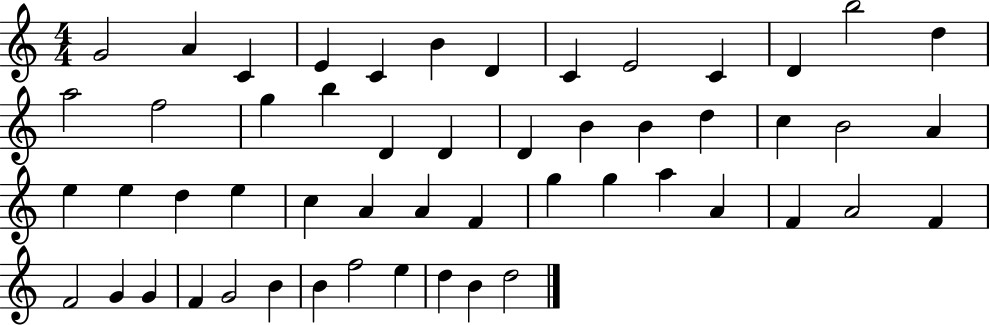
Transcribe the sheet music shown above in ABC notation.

X:1
T:
M:4/4
L:1/8
K:C
G4 A2 C2 | E2 C2 B2 D2 | C2 E4 C2 | D2 b4 d2 |
a4 f4 | g2 b2 D2 D2 | D2 B2 B2 d2 | c2 B4 A2 |
e2 e2 d2 e2 | c2 A2 A2 F2 | g2 g2 a2 A2 | F2 A4 F2 |
F4 G2 G2 | F2 G4 B2 | B2 f4 e2 | d2 B2 d4 |]